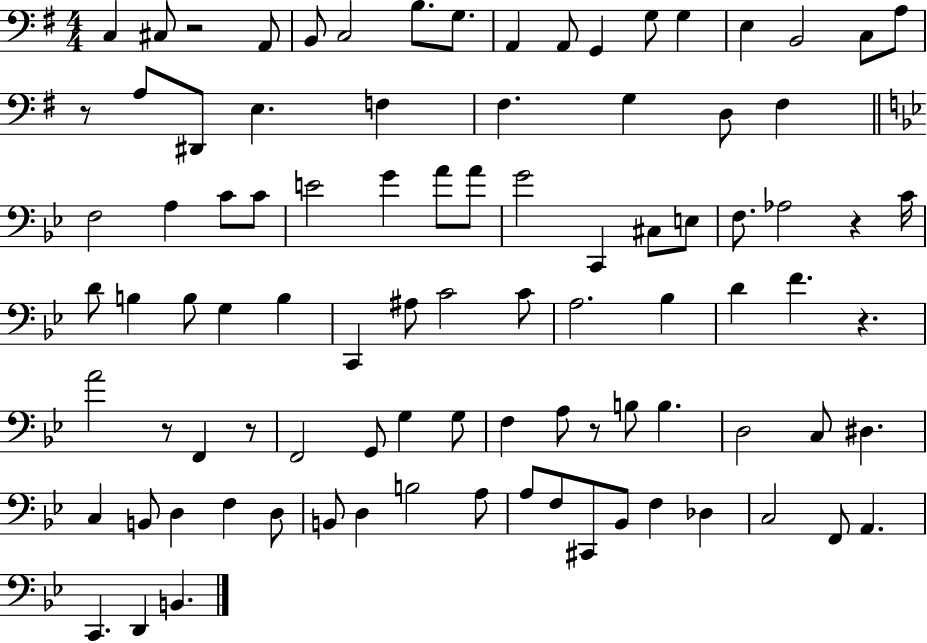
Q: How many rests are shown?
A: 7